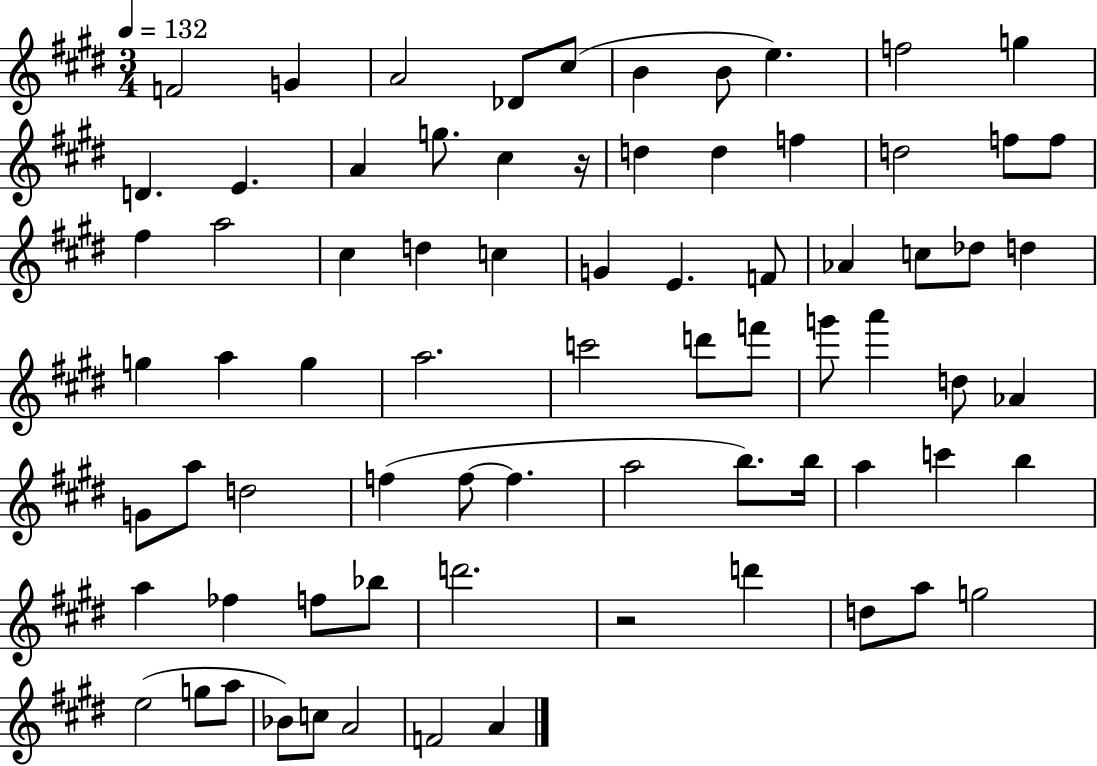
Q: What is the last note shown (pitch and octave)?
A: A4